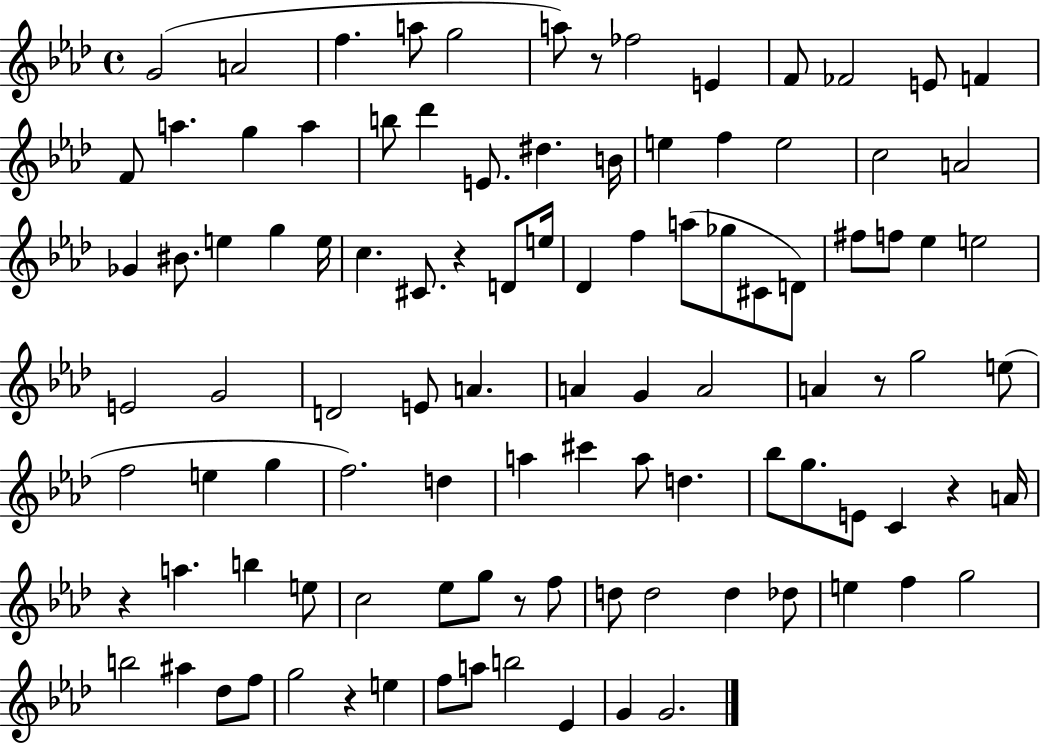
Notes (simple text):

G4/h A4/h F5/q. A5/e G5/h A5/e R/e Fb5/h E4/q F4/e Fb4/h E4/e F4/q F4/e A5/q. G5/q A5/q B5/e Db6/q E4/e. D#5/q. B4/s E5/q F5/q E5/h C5/h A4/h Gb4/q B#4/e. E5/q G5/q E5/s C5/q. C#4/e. R/q D4/e E5/s Db4/q F5/q A5/e Gb5/e C#4/e D4/e F#5/e F5/e Eb5/q E5/h E4/h G4/h D4/h E4/e A4/q. A4/q G4/q A4/h A4/q R/e G5/h E5/e F5/h E5/q G5/q F5/h. D5/q A5/q C#6/q A5/e D5/q. Bb5/e G5/e. E4/e C4/q R/q A4/s R/q A5/q. B5/q E5/e C5/h Eb5/e G5/e R/e F5/e D5/e D5/h D5/q Db5/e E5/q F5/q G5/h B5/h A#5/q Db5/e F5/e G5/h R/q E5/q F5/e A5/e B5/h Eb4/q G4/q G4/h.